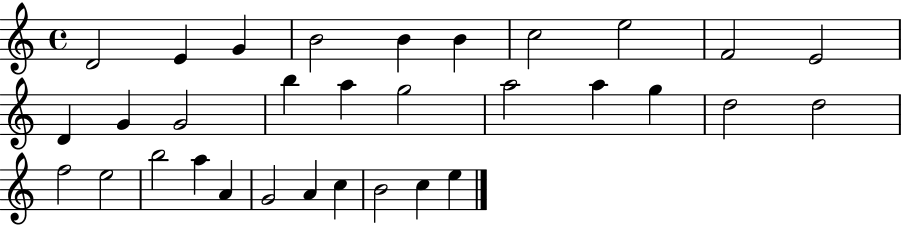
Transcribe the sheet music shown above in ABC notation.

X:1
T:
M:C
L:1/8
K:C
D4 E2 G2 | B4 B2 B2 | c4 e4 | F4 E4 |
D2 G2 G4 | b2 a2 g4 | a4 a2 g2 | d4 d4 |
f4 e4 | b4 a2 A2 | G4 A2 c2 | B4 c2 e2 |]